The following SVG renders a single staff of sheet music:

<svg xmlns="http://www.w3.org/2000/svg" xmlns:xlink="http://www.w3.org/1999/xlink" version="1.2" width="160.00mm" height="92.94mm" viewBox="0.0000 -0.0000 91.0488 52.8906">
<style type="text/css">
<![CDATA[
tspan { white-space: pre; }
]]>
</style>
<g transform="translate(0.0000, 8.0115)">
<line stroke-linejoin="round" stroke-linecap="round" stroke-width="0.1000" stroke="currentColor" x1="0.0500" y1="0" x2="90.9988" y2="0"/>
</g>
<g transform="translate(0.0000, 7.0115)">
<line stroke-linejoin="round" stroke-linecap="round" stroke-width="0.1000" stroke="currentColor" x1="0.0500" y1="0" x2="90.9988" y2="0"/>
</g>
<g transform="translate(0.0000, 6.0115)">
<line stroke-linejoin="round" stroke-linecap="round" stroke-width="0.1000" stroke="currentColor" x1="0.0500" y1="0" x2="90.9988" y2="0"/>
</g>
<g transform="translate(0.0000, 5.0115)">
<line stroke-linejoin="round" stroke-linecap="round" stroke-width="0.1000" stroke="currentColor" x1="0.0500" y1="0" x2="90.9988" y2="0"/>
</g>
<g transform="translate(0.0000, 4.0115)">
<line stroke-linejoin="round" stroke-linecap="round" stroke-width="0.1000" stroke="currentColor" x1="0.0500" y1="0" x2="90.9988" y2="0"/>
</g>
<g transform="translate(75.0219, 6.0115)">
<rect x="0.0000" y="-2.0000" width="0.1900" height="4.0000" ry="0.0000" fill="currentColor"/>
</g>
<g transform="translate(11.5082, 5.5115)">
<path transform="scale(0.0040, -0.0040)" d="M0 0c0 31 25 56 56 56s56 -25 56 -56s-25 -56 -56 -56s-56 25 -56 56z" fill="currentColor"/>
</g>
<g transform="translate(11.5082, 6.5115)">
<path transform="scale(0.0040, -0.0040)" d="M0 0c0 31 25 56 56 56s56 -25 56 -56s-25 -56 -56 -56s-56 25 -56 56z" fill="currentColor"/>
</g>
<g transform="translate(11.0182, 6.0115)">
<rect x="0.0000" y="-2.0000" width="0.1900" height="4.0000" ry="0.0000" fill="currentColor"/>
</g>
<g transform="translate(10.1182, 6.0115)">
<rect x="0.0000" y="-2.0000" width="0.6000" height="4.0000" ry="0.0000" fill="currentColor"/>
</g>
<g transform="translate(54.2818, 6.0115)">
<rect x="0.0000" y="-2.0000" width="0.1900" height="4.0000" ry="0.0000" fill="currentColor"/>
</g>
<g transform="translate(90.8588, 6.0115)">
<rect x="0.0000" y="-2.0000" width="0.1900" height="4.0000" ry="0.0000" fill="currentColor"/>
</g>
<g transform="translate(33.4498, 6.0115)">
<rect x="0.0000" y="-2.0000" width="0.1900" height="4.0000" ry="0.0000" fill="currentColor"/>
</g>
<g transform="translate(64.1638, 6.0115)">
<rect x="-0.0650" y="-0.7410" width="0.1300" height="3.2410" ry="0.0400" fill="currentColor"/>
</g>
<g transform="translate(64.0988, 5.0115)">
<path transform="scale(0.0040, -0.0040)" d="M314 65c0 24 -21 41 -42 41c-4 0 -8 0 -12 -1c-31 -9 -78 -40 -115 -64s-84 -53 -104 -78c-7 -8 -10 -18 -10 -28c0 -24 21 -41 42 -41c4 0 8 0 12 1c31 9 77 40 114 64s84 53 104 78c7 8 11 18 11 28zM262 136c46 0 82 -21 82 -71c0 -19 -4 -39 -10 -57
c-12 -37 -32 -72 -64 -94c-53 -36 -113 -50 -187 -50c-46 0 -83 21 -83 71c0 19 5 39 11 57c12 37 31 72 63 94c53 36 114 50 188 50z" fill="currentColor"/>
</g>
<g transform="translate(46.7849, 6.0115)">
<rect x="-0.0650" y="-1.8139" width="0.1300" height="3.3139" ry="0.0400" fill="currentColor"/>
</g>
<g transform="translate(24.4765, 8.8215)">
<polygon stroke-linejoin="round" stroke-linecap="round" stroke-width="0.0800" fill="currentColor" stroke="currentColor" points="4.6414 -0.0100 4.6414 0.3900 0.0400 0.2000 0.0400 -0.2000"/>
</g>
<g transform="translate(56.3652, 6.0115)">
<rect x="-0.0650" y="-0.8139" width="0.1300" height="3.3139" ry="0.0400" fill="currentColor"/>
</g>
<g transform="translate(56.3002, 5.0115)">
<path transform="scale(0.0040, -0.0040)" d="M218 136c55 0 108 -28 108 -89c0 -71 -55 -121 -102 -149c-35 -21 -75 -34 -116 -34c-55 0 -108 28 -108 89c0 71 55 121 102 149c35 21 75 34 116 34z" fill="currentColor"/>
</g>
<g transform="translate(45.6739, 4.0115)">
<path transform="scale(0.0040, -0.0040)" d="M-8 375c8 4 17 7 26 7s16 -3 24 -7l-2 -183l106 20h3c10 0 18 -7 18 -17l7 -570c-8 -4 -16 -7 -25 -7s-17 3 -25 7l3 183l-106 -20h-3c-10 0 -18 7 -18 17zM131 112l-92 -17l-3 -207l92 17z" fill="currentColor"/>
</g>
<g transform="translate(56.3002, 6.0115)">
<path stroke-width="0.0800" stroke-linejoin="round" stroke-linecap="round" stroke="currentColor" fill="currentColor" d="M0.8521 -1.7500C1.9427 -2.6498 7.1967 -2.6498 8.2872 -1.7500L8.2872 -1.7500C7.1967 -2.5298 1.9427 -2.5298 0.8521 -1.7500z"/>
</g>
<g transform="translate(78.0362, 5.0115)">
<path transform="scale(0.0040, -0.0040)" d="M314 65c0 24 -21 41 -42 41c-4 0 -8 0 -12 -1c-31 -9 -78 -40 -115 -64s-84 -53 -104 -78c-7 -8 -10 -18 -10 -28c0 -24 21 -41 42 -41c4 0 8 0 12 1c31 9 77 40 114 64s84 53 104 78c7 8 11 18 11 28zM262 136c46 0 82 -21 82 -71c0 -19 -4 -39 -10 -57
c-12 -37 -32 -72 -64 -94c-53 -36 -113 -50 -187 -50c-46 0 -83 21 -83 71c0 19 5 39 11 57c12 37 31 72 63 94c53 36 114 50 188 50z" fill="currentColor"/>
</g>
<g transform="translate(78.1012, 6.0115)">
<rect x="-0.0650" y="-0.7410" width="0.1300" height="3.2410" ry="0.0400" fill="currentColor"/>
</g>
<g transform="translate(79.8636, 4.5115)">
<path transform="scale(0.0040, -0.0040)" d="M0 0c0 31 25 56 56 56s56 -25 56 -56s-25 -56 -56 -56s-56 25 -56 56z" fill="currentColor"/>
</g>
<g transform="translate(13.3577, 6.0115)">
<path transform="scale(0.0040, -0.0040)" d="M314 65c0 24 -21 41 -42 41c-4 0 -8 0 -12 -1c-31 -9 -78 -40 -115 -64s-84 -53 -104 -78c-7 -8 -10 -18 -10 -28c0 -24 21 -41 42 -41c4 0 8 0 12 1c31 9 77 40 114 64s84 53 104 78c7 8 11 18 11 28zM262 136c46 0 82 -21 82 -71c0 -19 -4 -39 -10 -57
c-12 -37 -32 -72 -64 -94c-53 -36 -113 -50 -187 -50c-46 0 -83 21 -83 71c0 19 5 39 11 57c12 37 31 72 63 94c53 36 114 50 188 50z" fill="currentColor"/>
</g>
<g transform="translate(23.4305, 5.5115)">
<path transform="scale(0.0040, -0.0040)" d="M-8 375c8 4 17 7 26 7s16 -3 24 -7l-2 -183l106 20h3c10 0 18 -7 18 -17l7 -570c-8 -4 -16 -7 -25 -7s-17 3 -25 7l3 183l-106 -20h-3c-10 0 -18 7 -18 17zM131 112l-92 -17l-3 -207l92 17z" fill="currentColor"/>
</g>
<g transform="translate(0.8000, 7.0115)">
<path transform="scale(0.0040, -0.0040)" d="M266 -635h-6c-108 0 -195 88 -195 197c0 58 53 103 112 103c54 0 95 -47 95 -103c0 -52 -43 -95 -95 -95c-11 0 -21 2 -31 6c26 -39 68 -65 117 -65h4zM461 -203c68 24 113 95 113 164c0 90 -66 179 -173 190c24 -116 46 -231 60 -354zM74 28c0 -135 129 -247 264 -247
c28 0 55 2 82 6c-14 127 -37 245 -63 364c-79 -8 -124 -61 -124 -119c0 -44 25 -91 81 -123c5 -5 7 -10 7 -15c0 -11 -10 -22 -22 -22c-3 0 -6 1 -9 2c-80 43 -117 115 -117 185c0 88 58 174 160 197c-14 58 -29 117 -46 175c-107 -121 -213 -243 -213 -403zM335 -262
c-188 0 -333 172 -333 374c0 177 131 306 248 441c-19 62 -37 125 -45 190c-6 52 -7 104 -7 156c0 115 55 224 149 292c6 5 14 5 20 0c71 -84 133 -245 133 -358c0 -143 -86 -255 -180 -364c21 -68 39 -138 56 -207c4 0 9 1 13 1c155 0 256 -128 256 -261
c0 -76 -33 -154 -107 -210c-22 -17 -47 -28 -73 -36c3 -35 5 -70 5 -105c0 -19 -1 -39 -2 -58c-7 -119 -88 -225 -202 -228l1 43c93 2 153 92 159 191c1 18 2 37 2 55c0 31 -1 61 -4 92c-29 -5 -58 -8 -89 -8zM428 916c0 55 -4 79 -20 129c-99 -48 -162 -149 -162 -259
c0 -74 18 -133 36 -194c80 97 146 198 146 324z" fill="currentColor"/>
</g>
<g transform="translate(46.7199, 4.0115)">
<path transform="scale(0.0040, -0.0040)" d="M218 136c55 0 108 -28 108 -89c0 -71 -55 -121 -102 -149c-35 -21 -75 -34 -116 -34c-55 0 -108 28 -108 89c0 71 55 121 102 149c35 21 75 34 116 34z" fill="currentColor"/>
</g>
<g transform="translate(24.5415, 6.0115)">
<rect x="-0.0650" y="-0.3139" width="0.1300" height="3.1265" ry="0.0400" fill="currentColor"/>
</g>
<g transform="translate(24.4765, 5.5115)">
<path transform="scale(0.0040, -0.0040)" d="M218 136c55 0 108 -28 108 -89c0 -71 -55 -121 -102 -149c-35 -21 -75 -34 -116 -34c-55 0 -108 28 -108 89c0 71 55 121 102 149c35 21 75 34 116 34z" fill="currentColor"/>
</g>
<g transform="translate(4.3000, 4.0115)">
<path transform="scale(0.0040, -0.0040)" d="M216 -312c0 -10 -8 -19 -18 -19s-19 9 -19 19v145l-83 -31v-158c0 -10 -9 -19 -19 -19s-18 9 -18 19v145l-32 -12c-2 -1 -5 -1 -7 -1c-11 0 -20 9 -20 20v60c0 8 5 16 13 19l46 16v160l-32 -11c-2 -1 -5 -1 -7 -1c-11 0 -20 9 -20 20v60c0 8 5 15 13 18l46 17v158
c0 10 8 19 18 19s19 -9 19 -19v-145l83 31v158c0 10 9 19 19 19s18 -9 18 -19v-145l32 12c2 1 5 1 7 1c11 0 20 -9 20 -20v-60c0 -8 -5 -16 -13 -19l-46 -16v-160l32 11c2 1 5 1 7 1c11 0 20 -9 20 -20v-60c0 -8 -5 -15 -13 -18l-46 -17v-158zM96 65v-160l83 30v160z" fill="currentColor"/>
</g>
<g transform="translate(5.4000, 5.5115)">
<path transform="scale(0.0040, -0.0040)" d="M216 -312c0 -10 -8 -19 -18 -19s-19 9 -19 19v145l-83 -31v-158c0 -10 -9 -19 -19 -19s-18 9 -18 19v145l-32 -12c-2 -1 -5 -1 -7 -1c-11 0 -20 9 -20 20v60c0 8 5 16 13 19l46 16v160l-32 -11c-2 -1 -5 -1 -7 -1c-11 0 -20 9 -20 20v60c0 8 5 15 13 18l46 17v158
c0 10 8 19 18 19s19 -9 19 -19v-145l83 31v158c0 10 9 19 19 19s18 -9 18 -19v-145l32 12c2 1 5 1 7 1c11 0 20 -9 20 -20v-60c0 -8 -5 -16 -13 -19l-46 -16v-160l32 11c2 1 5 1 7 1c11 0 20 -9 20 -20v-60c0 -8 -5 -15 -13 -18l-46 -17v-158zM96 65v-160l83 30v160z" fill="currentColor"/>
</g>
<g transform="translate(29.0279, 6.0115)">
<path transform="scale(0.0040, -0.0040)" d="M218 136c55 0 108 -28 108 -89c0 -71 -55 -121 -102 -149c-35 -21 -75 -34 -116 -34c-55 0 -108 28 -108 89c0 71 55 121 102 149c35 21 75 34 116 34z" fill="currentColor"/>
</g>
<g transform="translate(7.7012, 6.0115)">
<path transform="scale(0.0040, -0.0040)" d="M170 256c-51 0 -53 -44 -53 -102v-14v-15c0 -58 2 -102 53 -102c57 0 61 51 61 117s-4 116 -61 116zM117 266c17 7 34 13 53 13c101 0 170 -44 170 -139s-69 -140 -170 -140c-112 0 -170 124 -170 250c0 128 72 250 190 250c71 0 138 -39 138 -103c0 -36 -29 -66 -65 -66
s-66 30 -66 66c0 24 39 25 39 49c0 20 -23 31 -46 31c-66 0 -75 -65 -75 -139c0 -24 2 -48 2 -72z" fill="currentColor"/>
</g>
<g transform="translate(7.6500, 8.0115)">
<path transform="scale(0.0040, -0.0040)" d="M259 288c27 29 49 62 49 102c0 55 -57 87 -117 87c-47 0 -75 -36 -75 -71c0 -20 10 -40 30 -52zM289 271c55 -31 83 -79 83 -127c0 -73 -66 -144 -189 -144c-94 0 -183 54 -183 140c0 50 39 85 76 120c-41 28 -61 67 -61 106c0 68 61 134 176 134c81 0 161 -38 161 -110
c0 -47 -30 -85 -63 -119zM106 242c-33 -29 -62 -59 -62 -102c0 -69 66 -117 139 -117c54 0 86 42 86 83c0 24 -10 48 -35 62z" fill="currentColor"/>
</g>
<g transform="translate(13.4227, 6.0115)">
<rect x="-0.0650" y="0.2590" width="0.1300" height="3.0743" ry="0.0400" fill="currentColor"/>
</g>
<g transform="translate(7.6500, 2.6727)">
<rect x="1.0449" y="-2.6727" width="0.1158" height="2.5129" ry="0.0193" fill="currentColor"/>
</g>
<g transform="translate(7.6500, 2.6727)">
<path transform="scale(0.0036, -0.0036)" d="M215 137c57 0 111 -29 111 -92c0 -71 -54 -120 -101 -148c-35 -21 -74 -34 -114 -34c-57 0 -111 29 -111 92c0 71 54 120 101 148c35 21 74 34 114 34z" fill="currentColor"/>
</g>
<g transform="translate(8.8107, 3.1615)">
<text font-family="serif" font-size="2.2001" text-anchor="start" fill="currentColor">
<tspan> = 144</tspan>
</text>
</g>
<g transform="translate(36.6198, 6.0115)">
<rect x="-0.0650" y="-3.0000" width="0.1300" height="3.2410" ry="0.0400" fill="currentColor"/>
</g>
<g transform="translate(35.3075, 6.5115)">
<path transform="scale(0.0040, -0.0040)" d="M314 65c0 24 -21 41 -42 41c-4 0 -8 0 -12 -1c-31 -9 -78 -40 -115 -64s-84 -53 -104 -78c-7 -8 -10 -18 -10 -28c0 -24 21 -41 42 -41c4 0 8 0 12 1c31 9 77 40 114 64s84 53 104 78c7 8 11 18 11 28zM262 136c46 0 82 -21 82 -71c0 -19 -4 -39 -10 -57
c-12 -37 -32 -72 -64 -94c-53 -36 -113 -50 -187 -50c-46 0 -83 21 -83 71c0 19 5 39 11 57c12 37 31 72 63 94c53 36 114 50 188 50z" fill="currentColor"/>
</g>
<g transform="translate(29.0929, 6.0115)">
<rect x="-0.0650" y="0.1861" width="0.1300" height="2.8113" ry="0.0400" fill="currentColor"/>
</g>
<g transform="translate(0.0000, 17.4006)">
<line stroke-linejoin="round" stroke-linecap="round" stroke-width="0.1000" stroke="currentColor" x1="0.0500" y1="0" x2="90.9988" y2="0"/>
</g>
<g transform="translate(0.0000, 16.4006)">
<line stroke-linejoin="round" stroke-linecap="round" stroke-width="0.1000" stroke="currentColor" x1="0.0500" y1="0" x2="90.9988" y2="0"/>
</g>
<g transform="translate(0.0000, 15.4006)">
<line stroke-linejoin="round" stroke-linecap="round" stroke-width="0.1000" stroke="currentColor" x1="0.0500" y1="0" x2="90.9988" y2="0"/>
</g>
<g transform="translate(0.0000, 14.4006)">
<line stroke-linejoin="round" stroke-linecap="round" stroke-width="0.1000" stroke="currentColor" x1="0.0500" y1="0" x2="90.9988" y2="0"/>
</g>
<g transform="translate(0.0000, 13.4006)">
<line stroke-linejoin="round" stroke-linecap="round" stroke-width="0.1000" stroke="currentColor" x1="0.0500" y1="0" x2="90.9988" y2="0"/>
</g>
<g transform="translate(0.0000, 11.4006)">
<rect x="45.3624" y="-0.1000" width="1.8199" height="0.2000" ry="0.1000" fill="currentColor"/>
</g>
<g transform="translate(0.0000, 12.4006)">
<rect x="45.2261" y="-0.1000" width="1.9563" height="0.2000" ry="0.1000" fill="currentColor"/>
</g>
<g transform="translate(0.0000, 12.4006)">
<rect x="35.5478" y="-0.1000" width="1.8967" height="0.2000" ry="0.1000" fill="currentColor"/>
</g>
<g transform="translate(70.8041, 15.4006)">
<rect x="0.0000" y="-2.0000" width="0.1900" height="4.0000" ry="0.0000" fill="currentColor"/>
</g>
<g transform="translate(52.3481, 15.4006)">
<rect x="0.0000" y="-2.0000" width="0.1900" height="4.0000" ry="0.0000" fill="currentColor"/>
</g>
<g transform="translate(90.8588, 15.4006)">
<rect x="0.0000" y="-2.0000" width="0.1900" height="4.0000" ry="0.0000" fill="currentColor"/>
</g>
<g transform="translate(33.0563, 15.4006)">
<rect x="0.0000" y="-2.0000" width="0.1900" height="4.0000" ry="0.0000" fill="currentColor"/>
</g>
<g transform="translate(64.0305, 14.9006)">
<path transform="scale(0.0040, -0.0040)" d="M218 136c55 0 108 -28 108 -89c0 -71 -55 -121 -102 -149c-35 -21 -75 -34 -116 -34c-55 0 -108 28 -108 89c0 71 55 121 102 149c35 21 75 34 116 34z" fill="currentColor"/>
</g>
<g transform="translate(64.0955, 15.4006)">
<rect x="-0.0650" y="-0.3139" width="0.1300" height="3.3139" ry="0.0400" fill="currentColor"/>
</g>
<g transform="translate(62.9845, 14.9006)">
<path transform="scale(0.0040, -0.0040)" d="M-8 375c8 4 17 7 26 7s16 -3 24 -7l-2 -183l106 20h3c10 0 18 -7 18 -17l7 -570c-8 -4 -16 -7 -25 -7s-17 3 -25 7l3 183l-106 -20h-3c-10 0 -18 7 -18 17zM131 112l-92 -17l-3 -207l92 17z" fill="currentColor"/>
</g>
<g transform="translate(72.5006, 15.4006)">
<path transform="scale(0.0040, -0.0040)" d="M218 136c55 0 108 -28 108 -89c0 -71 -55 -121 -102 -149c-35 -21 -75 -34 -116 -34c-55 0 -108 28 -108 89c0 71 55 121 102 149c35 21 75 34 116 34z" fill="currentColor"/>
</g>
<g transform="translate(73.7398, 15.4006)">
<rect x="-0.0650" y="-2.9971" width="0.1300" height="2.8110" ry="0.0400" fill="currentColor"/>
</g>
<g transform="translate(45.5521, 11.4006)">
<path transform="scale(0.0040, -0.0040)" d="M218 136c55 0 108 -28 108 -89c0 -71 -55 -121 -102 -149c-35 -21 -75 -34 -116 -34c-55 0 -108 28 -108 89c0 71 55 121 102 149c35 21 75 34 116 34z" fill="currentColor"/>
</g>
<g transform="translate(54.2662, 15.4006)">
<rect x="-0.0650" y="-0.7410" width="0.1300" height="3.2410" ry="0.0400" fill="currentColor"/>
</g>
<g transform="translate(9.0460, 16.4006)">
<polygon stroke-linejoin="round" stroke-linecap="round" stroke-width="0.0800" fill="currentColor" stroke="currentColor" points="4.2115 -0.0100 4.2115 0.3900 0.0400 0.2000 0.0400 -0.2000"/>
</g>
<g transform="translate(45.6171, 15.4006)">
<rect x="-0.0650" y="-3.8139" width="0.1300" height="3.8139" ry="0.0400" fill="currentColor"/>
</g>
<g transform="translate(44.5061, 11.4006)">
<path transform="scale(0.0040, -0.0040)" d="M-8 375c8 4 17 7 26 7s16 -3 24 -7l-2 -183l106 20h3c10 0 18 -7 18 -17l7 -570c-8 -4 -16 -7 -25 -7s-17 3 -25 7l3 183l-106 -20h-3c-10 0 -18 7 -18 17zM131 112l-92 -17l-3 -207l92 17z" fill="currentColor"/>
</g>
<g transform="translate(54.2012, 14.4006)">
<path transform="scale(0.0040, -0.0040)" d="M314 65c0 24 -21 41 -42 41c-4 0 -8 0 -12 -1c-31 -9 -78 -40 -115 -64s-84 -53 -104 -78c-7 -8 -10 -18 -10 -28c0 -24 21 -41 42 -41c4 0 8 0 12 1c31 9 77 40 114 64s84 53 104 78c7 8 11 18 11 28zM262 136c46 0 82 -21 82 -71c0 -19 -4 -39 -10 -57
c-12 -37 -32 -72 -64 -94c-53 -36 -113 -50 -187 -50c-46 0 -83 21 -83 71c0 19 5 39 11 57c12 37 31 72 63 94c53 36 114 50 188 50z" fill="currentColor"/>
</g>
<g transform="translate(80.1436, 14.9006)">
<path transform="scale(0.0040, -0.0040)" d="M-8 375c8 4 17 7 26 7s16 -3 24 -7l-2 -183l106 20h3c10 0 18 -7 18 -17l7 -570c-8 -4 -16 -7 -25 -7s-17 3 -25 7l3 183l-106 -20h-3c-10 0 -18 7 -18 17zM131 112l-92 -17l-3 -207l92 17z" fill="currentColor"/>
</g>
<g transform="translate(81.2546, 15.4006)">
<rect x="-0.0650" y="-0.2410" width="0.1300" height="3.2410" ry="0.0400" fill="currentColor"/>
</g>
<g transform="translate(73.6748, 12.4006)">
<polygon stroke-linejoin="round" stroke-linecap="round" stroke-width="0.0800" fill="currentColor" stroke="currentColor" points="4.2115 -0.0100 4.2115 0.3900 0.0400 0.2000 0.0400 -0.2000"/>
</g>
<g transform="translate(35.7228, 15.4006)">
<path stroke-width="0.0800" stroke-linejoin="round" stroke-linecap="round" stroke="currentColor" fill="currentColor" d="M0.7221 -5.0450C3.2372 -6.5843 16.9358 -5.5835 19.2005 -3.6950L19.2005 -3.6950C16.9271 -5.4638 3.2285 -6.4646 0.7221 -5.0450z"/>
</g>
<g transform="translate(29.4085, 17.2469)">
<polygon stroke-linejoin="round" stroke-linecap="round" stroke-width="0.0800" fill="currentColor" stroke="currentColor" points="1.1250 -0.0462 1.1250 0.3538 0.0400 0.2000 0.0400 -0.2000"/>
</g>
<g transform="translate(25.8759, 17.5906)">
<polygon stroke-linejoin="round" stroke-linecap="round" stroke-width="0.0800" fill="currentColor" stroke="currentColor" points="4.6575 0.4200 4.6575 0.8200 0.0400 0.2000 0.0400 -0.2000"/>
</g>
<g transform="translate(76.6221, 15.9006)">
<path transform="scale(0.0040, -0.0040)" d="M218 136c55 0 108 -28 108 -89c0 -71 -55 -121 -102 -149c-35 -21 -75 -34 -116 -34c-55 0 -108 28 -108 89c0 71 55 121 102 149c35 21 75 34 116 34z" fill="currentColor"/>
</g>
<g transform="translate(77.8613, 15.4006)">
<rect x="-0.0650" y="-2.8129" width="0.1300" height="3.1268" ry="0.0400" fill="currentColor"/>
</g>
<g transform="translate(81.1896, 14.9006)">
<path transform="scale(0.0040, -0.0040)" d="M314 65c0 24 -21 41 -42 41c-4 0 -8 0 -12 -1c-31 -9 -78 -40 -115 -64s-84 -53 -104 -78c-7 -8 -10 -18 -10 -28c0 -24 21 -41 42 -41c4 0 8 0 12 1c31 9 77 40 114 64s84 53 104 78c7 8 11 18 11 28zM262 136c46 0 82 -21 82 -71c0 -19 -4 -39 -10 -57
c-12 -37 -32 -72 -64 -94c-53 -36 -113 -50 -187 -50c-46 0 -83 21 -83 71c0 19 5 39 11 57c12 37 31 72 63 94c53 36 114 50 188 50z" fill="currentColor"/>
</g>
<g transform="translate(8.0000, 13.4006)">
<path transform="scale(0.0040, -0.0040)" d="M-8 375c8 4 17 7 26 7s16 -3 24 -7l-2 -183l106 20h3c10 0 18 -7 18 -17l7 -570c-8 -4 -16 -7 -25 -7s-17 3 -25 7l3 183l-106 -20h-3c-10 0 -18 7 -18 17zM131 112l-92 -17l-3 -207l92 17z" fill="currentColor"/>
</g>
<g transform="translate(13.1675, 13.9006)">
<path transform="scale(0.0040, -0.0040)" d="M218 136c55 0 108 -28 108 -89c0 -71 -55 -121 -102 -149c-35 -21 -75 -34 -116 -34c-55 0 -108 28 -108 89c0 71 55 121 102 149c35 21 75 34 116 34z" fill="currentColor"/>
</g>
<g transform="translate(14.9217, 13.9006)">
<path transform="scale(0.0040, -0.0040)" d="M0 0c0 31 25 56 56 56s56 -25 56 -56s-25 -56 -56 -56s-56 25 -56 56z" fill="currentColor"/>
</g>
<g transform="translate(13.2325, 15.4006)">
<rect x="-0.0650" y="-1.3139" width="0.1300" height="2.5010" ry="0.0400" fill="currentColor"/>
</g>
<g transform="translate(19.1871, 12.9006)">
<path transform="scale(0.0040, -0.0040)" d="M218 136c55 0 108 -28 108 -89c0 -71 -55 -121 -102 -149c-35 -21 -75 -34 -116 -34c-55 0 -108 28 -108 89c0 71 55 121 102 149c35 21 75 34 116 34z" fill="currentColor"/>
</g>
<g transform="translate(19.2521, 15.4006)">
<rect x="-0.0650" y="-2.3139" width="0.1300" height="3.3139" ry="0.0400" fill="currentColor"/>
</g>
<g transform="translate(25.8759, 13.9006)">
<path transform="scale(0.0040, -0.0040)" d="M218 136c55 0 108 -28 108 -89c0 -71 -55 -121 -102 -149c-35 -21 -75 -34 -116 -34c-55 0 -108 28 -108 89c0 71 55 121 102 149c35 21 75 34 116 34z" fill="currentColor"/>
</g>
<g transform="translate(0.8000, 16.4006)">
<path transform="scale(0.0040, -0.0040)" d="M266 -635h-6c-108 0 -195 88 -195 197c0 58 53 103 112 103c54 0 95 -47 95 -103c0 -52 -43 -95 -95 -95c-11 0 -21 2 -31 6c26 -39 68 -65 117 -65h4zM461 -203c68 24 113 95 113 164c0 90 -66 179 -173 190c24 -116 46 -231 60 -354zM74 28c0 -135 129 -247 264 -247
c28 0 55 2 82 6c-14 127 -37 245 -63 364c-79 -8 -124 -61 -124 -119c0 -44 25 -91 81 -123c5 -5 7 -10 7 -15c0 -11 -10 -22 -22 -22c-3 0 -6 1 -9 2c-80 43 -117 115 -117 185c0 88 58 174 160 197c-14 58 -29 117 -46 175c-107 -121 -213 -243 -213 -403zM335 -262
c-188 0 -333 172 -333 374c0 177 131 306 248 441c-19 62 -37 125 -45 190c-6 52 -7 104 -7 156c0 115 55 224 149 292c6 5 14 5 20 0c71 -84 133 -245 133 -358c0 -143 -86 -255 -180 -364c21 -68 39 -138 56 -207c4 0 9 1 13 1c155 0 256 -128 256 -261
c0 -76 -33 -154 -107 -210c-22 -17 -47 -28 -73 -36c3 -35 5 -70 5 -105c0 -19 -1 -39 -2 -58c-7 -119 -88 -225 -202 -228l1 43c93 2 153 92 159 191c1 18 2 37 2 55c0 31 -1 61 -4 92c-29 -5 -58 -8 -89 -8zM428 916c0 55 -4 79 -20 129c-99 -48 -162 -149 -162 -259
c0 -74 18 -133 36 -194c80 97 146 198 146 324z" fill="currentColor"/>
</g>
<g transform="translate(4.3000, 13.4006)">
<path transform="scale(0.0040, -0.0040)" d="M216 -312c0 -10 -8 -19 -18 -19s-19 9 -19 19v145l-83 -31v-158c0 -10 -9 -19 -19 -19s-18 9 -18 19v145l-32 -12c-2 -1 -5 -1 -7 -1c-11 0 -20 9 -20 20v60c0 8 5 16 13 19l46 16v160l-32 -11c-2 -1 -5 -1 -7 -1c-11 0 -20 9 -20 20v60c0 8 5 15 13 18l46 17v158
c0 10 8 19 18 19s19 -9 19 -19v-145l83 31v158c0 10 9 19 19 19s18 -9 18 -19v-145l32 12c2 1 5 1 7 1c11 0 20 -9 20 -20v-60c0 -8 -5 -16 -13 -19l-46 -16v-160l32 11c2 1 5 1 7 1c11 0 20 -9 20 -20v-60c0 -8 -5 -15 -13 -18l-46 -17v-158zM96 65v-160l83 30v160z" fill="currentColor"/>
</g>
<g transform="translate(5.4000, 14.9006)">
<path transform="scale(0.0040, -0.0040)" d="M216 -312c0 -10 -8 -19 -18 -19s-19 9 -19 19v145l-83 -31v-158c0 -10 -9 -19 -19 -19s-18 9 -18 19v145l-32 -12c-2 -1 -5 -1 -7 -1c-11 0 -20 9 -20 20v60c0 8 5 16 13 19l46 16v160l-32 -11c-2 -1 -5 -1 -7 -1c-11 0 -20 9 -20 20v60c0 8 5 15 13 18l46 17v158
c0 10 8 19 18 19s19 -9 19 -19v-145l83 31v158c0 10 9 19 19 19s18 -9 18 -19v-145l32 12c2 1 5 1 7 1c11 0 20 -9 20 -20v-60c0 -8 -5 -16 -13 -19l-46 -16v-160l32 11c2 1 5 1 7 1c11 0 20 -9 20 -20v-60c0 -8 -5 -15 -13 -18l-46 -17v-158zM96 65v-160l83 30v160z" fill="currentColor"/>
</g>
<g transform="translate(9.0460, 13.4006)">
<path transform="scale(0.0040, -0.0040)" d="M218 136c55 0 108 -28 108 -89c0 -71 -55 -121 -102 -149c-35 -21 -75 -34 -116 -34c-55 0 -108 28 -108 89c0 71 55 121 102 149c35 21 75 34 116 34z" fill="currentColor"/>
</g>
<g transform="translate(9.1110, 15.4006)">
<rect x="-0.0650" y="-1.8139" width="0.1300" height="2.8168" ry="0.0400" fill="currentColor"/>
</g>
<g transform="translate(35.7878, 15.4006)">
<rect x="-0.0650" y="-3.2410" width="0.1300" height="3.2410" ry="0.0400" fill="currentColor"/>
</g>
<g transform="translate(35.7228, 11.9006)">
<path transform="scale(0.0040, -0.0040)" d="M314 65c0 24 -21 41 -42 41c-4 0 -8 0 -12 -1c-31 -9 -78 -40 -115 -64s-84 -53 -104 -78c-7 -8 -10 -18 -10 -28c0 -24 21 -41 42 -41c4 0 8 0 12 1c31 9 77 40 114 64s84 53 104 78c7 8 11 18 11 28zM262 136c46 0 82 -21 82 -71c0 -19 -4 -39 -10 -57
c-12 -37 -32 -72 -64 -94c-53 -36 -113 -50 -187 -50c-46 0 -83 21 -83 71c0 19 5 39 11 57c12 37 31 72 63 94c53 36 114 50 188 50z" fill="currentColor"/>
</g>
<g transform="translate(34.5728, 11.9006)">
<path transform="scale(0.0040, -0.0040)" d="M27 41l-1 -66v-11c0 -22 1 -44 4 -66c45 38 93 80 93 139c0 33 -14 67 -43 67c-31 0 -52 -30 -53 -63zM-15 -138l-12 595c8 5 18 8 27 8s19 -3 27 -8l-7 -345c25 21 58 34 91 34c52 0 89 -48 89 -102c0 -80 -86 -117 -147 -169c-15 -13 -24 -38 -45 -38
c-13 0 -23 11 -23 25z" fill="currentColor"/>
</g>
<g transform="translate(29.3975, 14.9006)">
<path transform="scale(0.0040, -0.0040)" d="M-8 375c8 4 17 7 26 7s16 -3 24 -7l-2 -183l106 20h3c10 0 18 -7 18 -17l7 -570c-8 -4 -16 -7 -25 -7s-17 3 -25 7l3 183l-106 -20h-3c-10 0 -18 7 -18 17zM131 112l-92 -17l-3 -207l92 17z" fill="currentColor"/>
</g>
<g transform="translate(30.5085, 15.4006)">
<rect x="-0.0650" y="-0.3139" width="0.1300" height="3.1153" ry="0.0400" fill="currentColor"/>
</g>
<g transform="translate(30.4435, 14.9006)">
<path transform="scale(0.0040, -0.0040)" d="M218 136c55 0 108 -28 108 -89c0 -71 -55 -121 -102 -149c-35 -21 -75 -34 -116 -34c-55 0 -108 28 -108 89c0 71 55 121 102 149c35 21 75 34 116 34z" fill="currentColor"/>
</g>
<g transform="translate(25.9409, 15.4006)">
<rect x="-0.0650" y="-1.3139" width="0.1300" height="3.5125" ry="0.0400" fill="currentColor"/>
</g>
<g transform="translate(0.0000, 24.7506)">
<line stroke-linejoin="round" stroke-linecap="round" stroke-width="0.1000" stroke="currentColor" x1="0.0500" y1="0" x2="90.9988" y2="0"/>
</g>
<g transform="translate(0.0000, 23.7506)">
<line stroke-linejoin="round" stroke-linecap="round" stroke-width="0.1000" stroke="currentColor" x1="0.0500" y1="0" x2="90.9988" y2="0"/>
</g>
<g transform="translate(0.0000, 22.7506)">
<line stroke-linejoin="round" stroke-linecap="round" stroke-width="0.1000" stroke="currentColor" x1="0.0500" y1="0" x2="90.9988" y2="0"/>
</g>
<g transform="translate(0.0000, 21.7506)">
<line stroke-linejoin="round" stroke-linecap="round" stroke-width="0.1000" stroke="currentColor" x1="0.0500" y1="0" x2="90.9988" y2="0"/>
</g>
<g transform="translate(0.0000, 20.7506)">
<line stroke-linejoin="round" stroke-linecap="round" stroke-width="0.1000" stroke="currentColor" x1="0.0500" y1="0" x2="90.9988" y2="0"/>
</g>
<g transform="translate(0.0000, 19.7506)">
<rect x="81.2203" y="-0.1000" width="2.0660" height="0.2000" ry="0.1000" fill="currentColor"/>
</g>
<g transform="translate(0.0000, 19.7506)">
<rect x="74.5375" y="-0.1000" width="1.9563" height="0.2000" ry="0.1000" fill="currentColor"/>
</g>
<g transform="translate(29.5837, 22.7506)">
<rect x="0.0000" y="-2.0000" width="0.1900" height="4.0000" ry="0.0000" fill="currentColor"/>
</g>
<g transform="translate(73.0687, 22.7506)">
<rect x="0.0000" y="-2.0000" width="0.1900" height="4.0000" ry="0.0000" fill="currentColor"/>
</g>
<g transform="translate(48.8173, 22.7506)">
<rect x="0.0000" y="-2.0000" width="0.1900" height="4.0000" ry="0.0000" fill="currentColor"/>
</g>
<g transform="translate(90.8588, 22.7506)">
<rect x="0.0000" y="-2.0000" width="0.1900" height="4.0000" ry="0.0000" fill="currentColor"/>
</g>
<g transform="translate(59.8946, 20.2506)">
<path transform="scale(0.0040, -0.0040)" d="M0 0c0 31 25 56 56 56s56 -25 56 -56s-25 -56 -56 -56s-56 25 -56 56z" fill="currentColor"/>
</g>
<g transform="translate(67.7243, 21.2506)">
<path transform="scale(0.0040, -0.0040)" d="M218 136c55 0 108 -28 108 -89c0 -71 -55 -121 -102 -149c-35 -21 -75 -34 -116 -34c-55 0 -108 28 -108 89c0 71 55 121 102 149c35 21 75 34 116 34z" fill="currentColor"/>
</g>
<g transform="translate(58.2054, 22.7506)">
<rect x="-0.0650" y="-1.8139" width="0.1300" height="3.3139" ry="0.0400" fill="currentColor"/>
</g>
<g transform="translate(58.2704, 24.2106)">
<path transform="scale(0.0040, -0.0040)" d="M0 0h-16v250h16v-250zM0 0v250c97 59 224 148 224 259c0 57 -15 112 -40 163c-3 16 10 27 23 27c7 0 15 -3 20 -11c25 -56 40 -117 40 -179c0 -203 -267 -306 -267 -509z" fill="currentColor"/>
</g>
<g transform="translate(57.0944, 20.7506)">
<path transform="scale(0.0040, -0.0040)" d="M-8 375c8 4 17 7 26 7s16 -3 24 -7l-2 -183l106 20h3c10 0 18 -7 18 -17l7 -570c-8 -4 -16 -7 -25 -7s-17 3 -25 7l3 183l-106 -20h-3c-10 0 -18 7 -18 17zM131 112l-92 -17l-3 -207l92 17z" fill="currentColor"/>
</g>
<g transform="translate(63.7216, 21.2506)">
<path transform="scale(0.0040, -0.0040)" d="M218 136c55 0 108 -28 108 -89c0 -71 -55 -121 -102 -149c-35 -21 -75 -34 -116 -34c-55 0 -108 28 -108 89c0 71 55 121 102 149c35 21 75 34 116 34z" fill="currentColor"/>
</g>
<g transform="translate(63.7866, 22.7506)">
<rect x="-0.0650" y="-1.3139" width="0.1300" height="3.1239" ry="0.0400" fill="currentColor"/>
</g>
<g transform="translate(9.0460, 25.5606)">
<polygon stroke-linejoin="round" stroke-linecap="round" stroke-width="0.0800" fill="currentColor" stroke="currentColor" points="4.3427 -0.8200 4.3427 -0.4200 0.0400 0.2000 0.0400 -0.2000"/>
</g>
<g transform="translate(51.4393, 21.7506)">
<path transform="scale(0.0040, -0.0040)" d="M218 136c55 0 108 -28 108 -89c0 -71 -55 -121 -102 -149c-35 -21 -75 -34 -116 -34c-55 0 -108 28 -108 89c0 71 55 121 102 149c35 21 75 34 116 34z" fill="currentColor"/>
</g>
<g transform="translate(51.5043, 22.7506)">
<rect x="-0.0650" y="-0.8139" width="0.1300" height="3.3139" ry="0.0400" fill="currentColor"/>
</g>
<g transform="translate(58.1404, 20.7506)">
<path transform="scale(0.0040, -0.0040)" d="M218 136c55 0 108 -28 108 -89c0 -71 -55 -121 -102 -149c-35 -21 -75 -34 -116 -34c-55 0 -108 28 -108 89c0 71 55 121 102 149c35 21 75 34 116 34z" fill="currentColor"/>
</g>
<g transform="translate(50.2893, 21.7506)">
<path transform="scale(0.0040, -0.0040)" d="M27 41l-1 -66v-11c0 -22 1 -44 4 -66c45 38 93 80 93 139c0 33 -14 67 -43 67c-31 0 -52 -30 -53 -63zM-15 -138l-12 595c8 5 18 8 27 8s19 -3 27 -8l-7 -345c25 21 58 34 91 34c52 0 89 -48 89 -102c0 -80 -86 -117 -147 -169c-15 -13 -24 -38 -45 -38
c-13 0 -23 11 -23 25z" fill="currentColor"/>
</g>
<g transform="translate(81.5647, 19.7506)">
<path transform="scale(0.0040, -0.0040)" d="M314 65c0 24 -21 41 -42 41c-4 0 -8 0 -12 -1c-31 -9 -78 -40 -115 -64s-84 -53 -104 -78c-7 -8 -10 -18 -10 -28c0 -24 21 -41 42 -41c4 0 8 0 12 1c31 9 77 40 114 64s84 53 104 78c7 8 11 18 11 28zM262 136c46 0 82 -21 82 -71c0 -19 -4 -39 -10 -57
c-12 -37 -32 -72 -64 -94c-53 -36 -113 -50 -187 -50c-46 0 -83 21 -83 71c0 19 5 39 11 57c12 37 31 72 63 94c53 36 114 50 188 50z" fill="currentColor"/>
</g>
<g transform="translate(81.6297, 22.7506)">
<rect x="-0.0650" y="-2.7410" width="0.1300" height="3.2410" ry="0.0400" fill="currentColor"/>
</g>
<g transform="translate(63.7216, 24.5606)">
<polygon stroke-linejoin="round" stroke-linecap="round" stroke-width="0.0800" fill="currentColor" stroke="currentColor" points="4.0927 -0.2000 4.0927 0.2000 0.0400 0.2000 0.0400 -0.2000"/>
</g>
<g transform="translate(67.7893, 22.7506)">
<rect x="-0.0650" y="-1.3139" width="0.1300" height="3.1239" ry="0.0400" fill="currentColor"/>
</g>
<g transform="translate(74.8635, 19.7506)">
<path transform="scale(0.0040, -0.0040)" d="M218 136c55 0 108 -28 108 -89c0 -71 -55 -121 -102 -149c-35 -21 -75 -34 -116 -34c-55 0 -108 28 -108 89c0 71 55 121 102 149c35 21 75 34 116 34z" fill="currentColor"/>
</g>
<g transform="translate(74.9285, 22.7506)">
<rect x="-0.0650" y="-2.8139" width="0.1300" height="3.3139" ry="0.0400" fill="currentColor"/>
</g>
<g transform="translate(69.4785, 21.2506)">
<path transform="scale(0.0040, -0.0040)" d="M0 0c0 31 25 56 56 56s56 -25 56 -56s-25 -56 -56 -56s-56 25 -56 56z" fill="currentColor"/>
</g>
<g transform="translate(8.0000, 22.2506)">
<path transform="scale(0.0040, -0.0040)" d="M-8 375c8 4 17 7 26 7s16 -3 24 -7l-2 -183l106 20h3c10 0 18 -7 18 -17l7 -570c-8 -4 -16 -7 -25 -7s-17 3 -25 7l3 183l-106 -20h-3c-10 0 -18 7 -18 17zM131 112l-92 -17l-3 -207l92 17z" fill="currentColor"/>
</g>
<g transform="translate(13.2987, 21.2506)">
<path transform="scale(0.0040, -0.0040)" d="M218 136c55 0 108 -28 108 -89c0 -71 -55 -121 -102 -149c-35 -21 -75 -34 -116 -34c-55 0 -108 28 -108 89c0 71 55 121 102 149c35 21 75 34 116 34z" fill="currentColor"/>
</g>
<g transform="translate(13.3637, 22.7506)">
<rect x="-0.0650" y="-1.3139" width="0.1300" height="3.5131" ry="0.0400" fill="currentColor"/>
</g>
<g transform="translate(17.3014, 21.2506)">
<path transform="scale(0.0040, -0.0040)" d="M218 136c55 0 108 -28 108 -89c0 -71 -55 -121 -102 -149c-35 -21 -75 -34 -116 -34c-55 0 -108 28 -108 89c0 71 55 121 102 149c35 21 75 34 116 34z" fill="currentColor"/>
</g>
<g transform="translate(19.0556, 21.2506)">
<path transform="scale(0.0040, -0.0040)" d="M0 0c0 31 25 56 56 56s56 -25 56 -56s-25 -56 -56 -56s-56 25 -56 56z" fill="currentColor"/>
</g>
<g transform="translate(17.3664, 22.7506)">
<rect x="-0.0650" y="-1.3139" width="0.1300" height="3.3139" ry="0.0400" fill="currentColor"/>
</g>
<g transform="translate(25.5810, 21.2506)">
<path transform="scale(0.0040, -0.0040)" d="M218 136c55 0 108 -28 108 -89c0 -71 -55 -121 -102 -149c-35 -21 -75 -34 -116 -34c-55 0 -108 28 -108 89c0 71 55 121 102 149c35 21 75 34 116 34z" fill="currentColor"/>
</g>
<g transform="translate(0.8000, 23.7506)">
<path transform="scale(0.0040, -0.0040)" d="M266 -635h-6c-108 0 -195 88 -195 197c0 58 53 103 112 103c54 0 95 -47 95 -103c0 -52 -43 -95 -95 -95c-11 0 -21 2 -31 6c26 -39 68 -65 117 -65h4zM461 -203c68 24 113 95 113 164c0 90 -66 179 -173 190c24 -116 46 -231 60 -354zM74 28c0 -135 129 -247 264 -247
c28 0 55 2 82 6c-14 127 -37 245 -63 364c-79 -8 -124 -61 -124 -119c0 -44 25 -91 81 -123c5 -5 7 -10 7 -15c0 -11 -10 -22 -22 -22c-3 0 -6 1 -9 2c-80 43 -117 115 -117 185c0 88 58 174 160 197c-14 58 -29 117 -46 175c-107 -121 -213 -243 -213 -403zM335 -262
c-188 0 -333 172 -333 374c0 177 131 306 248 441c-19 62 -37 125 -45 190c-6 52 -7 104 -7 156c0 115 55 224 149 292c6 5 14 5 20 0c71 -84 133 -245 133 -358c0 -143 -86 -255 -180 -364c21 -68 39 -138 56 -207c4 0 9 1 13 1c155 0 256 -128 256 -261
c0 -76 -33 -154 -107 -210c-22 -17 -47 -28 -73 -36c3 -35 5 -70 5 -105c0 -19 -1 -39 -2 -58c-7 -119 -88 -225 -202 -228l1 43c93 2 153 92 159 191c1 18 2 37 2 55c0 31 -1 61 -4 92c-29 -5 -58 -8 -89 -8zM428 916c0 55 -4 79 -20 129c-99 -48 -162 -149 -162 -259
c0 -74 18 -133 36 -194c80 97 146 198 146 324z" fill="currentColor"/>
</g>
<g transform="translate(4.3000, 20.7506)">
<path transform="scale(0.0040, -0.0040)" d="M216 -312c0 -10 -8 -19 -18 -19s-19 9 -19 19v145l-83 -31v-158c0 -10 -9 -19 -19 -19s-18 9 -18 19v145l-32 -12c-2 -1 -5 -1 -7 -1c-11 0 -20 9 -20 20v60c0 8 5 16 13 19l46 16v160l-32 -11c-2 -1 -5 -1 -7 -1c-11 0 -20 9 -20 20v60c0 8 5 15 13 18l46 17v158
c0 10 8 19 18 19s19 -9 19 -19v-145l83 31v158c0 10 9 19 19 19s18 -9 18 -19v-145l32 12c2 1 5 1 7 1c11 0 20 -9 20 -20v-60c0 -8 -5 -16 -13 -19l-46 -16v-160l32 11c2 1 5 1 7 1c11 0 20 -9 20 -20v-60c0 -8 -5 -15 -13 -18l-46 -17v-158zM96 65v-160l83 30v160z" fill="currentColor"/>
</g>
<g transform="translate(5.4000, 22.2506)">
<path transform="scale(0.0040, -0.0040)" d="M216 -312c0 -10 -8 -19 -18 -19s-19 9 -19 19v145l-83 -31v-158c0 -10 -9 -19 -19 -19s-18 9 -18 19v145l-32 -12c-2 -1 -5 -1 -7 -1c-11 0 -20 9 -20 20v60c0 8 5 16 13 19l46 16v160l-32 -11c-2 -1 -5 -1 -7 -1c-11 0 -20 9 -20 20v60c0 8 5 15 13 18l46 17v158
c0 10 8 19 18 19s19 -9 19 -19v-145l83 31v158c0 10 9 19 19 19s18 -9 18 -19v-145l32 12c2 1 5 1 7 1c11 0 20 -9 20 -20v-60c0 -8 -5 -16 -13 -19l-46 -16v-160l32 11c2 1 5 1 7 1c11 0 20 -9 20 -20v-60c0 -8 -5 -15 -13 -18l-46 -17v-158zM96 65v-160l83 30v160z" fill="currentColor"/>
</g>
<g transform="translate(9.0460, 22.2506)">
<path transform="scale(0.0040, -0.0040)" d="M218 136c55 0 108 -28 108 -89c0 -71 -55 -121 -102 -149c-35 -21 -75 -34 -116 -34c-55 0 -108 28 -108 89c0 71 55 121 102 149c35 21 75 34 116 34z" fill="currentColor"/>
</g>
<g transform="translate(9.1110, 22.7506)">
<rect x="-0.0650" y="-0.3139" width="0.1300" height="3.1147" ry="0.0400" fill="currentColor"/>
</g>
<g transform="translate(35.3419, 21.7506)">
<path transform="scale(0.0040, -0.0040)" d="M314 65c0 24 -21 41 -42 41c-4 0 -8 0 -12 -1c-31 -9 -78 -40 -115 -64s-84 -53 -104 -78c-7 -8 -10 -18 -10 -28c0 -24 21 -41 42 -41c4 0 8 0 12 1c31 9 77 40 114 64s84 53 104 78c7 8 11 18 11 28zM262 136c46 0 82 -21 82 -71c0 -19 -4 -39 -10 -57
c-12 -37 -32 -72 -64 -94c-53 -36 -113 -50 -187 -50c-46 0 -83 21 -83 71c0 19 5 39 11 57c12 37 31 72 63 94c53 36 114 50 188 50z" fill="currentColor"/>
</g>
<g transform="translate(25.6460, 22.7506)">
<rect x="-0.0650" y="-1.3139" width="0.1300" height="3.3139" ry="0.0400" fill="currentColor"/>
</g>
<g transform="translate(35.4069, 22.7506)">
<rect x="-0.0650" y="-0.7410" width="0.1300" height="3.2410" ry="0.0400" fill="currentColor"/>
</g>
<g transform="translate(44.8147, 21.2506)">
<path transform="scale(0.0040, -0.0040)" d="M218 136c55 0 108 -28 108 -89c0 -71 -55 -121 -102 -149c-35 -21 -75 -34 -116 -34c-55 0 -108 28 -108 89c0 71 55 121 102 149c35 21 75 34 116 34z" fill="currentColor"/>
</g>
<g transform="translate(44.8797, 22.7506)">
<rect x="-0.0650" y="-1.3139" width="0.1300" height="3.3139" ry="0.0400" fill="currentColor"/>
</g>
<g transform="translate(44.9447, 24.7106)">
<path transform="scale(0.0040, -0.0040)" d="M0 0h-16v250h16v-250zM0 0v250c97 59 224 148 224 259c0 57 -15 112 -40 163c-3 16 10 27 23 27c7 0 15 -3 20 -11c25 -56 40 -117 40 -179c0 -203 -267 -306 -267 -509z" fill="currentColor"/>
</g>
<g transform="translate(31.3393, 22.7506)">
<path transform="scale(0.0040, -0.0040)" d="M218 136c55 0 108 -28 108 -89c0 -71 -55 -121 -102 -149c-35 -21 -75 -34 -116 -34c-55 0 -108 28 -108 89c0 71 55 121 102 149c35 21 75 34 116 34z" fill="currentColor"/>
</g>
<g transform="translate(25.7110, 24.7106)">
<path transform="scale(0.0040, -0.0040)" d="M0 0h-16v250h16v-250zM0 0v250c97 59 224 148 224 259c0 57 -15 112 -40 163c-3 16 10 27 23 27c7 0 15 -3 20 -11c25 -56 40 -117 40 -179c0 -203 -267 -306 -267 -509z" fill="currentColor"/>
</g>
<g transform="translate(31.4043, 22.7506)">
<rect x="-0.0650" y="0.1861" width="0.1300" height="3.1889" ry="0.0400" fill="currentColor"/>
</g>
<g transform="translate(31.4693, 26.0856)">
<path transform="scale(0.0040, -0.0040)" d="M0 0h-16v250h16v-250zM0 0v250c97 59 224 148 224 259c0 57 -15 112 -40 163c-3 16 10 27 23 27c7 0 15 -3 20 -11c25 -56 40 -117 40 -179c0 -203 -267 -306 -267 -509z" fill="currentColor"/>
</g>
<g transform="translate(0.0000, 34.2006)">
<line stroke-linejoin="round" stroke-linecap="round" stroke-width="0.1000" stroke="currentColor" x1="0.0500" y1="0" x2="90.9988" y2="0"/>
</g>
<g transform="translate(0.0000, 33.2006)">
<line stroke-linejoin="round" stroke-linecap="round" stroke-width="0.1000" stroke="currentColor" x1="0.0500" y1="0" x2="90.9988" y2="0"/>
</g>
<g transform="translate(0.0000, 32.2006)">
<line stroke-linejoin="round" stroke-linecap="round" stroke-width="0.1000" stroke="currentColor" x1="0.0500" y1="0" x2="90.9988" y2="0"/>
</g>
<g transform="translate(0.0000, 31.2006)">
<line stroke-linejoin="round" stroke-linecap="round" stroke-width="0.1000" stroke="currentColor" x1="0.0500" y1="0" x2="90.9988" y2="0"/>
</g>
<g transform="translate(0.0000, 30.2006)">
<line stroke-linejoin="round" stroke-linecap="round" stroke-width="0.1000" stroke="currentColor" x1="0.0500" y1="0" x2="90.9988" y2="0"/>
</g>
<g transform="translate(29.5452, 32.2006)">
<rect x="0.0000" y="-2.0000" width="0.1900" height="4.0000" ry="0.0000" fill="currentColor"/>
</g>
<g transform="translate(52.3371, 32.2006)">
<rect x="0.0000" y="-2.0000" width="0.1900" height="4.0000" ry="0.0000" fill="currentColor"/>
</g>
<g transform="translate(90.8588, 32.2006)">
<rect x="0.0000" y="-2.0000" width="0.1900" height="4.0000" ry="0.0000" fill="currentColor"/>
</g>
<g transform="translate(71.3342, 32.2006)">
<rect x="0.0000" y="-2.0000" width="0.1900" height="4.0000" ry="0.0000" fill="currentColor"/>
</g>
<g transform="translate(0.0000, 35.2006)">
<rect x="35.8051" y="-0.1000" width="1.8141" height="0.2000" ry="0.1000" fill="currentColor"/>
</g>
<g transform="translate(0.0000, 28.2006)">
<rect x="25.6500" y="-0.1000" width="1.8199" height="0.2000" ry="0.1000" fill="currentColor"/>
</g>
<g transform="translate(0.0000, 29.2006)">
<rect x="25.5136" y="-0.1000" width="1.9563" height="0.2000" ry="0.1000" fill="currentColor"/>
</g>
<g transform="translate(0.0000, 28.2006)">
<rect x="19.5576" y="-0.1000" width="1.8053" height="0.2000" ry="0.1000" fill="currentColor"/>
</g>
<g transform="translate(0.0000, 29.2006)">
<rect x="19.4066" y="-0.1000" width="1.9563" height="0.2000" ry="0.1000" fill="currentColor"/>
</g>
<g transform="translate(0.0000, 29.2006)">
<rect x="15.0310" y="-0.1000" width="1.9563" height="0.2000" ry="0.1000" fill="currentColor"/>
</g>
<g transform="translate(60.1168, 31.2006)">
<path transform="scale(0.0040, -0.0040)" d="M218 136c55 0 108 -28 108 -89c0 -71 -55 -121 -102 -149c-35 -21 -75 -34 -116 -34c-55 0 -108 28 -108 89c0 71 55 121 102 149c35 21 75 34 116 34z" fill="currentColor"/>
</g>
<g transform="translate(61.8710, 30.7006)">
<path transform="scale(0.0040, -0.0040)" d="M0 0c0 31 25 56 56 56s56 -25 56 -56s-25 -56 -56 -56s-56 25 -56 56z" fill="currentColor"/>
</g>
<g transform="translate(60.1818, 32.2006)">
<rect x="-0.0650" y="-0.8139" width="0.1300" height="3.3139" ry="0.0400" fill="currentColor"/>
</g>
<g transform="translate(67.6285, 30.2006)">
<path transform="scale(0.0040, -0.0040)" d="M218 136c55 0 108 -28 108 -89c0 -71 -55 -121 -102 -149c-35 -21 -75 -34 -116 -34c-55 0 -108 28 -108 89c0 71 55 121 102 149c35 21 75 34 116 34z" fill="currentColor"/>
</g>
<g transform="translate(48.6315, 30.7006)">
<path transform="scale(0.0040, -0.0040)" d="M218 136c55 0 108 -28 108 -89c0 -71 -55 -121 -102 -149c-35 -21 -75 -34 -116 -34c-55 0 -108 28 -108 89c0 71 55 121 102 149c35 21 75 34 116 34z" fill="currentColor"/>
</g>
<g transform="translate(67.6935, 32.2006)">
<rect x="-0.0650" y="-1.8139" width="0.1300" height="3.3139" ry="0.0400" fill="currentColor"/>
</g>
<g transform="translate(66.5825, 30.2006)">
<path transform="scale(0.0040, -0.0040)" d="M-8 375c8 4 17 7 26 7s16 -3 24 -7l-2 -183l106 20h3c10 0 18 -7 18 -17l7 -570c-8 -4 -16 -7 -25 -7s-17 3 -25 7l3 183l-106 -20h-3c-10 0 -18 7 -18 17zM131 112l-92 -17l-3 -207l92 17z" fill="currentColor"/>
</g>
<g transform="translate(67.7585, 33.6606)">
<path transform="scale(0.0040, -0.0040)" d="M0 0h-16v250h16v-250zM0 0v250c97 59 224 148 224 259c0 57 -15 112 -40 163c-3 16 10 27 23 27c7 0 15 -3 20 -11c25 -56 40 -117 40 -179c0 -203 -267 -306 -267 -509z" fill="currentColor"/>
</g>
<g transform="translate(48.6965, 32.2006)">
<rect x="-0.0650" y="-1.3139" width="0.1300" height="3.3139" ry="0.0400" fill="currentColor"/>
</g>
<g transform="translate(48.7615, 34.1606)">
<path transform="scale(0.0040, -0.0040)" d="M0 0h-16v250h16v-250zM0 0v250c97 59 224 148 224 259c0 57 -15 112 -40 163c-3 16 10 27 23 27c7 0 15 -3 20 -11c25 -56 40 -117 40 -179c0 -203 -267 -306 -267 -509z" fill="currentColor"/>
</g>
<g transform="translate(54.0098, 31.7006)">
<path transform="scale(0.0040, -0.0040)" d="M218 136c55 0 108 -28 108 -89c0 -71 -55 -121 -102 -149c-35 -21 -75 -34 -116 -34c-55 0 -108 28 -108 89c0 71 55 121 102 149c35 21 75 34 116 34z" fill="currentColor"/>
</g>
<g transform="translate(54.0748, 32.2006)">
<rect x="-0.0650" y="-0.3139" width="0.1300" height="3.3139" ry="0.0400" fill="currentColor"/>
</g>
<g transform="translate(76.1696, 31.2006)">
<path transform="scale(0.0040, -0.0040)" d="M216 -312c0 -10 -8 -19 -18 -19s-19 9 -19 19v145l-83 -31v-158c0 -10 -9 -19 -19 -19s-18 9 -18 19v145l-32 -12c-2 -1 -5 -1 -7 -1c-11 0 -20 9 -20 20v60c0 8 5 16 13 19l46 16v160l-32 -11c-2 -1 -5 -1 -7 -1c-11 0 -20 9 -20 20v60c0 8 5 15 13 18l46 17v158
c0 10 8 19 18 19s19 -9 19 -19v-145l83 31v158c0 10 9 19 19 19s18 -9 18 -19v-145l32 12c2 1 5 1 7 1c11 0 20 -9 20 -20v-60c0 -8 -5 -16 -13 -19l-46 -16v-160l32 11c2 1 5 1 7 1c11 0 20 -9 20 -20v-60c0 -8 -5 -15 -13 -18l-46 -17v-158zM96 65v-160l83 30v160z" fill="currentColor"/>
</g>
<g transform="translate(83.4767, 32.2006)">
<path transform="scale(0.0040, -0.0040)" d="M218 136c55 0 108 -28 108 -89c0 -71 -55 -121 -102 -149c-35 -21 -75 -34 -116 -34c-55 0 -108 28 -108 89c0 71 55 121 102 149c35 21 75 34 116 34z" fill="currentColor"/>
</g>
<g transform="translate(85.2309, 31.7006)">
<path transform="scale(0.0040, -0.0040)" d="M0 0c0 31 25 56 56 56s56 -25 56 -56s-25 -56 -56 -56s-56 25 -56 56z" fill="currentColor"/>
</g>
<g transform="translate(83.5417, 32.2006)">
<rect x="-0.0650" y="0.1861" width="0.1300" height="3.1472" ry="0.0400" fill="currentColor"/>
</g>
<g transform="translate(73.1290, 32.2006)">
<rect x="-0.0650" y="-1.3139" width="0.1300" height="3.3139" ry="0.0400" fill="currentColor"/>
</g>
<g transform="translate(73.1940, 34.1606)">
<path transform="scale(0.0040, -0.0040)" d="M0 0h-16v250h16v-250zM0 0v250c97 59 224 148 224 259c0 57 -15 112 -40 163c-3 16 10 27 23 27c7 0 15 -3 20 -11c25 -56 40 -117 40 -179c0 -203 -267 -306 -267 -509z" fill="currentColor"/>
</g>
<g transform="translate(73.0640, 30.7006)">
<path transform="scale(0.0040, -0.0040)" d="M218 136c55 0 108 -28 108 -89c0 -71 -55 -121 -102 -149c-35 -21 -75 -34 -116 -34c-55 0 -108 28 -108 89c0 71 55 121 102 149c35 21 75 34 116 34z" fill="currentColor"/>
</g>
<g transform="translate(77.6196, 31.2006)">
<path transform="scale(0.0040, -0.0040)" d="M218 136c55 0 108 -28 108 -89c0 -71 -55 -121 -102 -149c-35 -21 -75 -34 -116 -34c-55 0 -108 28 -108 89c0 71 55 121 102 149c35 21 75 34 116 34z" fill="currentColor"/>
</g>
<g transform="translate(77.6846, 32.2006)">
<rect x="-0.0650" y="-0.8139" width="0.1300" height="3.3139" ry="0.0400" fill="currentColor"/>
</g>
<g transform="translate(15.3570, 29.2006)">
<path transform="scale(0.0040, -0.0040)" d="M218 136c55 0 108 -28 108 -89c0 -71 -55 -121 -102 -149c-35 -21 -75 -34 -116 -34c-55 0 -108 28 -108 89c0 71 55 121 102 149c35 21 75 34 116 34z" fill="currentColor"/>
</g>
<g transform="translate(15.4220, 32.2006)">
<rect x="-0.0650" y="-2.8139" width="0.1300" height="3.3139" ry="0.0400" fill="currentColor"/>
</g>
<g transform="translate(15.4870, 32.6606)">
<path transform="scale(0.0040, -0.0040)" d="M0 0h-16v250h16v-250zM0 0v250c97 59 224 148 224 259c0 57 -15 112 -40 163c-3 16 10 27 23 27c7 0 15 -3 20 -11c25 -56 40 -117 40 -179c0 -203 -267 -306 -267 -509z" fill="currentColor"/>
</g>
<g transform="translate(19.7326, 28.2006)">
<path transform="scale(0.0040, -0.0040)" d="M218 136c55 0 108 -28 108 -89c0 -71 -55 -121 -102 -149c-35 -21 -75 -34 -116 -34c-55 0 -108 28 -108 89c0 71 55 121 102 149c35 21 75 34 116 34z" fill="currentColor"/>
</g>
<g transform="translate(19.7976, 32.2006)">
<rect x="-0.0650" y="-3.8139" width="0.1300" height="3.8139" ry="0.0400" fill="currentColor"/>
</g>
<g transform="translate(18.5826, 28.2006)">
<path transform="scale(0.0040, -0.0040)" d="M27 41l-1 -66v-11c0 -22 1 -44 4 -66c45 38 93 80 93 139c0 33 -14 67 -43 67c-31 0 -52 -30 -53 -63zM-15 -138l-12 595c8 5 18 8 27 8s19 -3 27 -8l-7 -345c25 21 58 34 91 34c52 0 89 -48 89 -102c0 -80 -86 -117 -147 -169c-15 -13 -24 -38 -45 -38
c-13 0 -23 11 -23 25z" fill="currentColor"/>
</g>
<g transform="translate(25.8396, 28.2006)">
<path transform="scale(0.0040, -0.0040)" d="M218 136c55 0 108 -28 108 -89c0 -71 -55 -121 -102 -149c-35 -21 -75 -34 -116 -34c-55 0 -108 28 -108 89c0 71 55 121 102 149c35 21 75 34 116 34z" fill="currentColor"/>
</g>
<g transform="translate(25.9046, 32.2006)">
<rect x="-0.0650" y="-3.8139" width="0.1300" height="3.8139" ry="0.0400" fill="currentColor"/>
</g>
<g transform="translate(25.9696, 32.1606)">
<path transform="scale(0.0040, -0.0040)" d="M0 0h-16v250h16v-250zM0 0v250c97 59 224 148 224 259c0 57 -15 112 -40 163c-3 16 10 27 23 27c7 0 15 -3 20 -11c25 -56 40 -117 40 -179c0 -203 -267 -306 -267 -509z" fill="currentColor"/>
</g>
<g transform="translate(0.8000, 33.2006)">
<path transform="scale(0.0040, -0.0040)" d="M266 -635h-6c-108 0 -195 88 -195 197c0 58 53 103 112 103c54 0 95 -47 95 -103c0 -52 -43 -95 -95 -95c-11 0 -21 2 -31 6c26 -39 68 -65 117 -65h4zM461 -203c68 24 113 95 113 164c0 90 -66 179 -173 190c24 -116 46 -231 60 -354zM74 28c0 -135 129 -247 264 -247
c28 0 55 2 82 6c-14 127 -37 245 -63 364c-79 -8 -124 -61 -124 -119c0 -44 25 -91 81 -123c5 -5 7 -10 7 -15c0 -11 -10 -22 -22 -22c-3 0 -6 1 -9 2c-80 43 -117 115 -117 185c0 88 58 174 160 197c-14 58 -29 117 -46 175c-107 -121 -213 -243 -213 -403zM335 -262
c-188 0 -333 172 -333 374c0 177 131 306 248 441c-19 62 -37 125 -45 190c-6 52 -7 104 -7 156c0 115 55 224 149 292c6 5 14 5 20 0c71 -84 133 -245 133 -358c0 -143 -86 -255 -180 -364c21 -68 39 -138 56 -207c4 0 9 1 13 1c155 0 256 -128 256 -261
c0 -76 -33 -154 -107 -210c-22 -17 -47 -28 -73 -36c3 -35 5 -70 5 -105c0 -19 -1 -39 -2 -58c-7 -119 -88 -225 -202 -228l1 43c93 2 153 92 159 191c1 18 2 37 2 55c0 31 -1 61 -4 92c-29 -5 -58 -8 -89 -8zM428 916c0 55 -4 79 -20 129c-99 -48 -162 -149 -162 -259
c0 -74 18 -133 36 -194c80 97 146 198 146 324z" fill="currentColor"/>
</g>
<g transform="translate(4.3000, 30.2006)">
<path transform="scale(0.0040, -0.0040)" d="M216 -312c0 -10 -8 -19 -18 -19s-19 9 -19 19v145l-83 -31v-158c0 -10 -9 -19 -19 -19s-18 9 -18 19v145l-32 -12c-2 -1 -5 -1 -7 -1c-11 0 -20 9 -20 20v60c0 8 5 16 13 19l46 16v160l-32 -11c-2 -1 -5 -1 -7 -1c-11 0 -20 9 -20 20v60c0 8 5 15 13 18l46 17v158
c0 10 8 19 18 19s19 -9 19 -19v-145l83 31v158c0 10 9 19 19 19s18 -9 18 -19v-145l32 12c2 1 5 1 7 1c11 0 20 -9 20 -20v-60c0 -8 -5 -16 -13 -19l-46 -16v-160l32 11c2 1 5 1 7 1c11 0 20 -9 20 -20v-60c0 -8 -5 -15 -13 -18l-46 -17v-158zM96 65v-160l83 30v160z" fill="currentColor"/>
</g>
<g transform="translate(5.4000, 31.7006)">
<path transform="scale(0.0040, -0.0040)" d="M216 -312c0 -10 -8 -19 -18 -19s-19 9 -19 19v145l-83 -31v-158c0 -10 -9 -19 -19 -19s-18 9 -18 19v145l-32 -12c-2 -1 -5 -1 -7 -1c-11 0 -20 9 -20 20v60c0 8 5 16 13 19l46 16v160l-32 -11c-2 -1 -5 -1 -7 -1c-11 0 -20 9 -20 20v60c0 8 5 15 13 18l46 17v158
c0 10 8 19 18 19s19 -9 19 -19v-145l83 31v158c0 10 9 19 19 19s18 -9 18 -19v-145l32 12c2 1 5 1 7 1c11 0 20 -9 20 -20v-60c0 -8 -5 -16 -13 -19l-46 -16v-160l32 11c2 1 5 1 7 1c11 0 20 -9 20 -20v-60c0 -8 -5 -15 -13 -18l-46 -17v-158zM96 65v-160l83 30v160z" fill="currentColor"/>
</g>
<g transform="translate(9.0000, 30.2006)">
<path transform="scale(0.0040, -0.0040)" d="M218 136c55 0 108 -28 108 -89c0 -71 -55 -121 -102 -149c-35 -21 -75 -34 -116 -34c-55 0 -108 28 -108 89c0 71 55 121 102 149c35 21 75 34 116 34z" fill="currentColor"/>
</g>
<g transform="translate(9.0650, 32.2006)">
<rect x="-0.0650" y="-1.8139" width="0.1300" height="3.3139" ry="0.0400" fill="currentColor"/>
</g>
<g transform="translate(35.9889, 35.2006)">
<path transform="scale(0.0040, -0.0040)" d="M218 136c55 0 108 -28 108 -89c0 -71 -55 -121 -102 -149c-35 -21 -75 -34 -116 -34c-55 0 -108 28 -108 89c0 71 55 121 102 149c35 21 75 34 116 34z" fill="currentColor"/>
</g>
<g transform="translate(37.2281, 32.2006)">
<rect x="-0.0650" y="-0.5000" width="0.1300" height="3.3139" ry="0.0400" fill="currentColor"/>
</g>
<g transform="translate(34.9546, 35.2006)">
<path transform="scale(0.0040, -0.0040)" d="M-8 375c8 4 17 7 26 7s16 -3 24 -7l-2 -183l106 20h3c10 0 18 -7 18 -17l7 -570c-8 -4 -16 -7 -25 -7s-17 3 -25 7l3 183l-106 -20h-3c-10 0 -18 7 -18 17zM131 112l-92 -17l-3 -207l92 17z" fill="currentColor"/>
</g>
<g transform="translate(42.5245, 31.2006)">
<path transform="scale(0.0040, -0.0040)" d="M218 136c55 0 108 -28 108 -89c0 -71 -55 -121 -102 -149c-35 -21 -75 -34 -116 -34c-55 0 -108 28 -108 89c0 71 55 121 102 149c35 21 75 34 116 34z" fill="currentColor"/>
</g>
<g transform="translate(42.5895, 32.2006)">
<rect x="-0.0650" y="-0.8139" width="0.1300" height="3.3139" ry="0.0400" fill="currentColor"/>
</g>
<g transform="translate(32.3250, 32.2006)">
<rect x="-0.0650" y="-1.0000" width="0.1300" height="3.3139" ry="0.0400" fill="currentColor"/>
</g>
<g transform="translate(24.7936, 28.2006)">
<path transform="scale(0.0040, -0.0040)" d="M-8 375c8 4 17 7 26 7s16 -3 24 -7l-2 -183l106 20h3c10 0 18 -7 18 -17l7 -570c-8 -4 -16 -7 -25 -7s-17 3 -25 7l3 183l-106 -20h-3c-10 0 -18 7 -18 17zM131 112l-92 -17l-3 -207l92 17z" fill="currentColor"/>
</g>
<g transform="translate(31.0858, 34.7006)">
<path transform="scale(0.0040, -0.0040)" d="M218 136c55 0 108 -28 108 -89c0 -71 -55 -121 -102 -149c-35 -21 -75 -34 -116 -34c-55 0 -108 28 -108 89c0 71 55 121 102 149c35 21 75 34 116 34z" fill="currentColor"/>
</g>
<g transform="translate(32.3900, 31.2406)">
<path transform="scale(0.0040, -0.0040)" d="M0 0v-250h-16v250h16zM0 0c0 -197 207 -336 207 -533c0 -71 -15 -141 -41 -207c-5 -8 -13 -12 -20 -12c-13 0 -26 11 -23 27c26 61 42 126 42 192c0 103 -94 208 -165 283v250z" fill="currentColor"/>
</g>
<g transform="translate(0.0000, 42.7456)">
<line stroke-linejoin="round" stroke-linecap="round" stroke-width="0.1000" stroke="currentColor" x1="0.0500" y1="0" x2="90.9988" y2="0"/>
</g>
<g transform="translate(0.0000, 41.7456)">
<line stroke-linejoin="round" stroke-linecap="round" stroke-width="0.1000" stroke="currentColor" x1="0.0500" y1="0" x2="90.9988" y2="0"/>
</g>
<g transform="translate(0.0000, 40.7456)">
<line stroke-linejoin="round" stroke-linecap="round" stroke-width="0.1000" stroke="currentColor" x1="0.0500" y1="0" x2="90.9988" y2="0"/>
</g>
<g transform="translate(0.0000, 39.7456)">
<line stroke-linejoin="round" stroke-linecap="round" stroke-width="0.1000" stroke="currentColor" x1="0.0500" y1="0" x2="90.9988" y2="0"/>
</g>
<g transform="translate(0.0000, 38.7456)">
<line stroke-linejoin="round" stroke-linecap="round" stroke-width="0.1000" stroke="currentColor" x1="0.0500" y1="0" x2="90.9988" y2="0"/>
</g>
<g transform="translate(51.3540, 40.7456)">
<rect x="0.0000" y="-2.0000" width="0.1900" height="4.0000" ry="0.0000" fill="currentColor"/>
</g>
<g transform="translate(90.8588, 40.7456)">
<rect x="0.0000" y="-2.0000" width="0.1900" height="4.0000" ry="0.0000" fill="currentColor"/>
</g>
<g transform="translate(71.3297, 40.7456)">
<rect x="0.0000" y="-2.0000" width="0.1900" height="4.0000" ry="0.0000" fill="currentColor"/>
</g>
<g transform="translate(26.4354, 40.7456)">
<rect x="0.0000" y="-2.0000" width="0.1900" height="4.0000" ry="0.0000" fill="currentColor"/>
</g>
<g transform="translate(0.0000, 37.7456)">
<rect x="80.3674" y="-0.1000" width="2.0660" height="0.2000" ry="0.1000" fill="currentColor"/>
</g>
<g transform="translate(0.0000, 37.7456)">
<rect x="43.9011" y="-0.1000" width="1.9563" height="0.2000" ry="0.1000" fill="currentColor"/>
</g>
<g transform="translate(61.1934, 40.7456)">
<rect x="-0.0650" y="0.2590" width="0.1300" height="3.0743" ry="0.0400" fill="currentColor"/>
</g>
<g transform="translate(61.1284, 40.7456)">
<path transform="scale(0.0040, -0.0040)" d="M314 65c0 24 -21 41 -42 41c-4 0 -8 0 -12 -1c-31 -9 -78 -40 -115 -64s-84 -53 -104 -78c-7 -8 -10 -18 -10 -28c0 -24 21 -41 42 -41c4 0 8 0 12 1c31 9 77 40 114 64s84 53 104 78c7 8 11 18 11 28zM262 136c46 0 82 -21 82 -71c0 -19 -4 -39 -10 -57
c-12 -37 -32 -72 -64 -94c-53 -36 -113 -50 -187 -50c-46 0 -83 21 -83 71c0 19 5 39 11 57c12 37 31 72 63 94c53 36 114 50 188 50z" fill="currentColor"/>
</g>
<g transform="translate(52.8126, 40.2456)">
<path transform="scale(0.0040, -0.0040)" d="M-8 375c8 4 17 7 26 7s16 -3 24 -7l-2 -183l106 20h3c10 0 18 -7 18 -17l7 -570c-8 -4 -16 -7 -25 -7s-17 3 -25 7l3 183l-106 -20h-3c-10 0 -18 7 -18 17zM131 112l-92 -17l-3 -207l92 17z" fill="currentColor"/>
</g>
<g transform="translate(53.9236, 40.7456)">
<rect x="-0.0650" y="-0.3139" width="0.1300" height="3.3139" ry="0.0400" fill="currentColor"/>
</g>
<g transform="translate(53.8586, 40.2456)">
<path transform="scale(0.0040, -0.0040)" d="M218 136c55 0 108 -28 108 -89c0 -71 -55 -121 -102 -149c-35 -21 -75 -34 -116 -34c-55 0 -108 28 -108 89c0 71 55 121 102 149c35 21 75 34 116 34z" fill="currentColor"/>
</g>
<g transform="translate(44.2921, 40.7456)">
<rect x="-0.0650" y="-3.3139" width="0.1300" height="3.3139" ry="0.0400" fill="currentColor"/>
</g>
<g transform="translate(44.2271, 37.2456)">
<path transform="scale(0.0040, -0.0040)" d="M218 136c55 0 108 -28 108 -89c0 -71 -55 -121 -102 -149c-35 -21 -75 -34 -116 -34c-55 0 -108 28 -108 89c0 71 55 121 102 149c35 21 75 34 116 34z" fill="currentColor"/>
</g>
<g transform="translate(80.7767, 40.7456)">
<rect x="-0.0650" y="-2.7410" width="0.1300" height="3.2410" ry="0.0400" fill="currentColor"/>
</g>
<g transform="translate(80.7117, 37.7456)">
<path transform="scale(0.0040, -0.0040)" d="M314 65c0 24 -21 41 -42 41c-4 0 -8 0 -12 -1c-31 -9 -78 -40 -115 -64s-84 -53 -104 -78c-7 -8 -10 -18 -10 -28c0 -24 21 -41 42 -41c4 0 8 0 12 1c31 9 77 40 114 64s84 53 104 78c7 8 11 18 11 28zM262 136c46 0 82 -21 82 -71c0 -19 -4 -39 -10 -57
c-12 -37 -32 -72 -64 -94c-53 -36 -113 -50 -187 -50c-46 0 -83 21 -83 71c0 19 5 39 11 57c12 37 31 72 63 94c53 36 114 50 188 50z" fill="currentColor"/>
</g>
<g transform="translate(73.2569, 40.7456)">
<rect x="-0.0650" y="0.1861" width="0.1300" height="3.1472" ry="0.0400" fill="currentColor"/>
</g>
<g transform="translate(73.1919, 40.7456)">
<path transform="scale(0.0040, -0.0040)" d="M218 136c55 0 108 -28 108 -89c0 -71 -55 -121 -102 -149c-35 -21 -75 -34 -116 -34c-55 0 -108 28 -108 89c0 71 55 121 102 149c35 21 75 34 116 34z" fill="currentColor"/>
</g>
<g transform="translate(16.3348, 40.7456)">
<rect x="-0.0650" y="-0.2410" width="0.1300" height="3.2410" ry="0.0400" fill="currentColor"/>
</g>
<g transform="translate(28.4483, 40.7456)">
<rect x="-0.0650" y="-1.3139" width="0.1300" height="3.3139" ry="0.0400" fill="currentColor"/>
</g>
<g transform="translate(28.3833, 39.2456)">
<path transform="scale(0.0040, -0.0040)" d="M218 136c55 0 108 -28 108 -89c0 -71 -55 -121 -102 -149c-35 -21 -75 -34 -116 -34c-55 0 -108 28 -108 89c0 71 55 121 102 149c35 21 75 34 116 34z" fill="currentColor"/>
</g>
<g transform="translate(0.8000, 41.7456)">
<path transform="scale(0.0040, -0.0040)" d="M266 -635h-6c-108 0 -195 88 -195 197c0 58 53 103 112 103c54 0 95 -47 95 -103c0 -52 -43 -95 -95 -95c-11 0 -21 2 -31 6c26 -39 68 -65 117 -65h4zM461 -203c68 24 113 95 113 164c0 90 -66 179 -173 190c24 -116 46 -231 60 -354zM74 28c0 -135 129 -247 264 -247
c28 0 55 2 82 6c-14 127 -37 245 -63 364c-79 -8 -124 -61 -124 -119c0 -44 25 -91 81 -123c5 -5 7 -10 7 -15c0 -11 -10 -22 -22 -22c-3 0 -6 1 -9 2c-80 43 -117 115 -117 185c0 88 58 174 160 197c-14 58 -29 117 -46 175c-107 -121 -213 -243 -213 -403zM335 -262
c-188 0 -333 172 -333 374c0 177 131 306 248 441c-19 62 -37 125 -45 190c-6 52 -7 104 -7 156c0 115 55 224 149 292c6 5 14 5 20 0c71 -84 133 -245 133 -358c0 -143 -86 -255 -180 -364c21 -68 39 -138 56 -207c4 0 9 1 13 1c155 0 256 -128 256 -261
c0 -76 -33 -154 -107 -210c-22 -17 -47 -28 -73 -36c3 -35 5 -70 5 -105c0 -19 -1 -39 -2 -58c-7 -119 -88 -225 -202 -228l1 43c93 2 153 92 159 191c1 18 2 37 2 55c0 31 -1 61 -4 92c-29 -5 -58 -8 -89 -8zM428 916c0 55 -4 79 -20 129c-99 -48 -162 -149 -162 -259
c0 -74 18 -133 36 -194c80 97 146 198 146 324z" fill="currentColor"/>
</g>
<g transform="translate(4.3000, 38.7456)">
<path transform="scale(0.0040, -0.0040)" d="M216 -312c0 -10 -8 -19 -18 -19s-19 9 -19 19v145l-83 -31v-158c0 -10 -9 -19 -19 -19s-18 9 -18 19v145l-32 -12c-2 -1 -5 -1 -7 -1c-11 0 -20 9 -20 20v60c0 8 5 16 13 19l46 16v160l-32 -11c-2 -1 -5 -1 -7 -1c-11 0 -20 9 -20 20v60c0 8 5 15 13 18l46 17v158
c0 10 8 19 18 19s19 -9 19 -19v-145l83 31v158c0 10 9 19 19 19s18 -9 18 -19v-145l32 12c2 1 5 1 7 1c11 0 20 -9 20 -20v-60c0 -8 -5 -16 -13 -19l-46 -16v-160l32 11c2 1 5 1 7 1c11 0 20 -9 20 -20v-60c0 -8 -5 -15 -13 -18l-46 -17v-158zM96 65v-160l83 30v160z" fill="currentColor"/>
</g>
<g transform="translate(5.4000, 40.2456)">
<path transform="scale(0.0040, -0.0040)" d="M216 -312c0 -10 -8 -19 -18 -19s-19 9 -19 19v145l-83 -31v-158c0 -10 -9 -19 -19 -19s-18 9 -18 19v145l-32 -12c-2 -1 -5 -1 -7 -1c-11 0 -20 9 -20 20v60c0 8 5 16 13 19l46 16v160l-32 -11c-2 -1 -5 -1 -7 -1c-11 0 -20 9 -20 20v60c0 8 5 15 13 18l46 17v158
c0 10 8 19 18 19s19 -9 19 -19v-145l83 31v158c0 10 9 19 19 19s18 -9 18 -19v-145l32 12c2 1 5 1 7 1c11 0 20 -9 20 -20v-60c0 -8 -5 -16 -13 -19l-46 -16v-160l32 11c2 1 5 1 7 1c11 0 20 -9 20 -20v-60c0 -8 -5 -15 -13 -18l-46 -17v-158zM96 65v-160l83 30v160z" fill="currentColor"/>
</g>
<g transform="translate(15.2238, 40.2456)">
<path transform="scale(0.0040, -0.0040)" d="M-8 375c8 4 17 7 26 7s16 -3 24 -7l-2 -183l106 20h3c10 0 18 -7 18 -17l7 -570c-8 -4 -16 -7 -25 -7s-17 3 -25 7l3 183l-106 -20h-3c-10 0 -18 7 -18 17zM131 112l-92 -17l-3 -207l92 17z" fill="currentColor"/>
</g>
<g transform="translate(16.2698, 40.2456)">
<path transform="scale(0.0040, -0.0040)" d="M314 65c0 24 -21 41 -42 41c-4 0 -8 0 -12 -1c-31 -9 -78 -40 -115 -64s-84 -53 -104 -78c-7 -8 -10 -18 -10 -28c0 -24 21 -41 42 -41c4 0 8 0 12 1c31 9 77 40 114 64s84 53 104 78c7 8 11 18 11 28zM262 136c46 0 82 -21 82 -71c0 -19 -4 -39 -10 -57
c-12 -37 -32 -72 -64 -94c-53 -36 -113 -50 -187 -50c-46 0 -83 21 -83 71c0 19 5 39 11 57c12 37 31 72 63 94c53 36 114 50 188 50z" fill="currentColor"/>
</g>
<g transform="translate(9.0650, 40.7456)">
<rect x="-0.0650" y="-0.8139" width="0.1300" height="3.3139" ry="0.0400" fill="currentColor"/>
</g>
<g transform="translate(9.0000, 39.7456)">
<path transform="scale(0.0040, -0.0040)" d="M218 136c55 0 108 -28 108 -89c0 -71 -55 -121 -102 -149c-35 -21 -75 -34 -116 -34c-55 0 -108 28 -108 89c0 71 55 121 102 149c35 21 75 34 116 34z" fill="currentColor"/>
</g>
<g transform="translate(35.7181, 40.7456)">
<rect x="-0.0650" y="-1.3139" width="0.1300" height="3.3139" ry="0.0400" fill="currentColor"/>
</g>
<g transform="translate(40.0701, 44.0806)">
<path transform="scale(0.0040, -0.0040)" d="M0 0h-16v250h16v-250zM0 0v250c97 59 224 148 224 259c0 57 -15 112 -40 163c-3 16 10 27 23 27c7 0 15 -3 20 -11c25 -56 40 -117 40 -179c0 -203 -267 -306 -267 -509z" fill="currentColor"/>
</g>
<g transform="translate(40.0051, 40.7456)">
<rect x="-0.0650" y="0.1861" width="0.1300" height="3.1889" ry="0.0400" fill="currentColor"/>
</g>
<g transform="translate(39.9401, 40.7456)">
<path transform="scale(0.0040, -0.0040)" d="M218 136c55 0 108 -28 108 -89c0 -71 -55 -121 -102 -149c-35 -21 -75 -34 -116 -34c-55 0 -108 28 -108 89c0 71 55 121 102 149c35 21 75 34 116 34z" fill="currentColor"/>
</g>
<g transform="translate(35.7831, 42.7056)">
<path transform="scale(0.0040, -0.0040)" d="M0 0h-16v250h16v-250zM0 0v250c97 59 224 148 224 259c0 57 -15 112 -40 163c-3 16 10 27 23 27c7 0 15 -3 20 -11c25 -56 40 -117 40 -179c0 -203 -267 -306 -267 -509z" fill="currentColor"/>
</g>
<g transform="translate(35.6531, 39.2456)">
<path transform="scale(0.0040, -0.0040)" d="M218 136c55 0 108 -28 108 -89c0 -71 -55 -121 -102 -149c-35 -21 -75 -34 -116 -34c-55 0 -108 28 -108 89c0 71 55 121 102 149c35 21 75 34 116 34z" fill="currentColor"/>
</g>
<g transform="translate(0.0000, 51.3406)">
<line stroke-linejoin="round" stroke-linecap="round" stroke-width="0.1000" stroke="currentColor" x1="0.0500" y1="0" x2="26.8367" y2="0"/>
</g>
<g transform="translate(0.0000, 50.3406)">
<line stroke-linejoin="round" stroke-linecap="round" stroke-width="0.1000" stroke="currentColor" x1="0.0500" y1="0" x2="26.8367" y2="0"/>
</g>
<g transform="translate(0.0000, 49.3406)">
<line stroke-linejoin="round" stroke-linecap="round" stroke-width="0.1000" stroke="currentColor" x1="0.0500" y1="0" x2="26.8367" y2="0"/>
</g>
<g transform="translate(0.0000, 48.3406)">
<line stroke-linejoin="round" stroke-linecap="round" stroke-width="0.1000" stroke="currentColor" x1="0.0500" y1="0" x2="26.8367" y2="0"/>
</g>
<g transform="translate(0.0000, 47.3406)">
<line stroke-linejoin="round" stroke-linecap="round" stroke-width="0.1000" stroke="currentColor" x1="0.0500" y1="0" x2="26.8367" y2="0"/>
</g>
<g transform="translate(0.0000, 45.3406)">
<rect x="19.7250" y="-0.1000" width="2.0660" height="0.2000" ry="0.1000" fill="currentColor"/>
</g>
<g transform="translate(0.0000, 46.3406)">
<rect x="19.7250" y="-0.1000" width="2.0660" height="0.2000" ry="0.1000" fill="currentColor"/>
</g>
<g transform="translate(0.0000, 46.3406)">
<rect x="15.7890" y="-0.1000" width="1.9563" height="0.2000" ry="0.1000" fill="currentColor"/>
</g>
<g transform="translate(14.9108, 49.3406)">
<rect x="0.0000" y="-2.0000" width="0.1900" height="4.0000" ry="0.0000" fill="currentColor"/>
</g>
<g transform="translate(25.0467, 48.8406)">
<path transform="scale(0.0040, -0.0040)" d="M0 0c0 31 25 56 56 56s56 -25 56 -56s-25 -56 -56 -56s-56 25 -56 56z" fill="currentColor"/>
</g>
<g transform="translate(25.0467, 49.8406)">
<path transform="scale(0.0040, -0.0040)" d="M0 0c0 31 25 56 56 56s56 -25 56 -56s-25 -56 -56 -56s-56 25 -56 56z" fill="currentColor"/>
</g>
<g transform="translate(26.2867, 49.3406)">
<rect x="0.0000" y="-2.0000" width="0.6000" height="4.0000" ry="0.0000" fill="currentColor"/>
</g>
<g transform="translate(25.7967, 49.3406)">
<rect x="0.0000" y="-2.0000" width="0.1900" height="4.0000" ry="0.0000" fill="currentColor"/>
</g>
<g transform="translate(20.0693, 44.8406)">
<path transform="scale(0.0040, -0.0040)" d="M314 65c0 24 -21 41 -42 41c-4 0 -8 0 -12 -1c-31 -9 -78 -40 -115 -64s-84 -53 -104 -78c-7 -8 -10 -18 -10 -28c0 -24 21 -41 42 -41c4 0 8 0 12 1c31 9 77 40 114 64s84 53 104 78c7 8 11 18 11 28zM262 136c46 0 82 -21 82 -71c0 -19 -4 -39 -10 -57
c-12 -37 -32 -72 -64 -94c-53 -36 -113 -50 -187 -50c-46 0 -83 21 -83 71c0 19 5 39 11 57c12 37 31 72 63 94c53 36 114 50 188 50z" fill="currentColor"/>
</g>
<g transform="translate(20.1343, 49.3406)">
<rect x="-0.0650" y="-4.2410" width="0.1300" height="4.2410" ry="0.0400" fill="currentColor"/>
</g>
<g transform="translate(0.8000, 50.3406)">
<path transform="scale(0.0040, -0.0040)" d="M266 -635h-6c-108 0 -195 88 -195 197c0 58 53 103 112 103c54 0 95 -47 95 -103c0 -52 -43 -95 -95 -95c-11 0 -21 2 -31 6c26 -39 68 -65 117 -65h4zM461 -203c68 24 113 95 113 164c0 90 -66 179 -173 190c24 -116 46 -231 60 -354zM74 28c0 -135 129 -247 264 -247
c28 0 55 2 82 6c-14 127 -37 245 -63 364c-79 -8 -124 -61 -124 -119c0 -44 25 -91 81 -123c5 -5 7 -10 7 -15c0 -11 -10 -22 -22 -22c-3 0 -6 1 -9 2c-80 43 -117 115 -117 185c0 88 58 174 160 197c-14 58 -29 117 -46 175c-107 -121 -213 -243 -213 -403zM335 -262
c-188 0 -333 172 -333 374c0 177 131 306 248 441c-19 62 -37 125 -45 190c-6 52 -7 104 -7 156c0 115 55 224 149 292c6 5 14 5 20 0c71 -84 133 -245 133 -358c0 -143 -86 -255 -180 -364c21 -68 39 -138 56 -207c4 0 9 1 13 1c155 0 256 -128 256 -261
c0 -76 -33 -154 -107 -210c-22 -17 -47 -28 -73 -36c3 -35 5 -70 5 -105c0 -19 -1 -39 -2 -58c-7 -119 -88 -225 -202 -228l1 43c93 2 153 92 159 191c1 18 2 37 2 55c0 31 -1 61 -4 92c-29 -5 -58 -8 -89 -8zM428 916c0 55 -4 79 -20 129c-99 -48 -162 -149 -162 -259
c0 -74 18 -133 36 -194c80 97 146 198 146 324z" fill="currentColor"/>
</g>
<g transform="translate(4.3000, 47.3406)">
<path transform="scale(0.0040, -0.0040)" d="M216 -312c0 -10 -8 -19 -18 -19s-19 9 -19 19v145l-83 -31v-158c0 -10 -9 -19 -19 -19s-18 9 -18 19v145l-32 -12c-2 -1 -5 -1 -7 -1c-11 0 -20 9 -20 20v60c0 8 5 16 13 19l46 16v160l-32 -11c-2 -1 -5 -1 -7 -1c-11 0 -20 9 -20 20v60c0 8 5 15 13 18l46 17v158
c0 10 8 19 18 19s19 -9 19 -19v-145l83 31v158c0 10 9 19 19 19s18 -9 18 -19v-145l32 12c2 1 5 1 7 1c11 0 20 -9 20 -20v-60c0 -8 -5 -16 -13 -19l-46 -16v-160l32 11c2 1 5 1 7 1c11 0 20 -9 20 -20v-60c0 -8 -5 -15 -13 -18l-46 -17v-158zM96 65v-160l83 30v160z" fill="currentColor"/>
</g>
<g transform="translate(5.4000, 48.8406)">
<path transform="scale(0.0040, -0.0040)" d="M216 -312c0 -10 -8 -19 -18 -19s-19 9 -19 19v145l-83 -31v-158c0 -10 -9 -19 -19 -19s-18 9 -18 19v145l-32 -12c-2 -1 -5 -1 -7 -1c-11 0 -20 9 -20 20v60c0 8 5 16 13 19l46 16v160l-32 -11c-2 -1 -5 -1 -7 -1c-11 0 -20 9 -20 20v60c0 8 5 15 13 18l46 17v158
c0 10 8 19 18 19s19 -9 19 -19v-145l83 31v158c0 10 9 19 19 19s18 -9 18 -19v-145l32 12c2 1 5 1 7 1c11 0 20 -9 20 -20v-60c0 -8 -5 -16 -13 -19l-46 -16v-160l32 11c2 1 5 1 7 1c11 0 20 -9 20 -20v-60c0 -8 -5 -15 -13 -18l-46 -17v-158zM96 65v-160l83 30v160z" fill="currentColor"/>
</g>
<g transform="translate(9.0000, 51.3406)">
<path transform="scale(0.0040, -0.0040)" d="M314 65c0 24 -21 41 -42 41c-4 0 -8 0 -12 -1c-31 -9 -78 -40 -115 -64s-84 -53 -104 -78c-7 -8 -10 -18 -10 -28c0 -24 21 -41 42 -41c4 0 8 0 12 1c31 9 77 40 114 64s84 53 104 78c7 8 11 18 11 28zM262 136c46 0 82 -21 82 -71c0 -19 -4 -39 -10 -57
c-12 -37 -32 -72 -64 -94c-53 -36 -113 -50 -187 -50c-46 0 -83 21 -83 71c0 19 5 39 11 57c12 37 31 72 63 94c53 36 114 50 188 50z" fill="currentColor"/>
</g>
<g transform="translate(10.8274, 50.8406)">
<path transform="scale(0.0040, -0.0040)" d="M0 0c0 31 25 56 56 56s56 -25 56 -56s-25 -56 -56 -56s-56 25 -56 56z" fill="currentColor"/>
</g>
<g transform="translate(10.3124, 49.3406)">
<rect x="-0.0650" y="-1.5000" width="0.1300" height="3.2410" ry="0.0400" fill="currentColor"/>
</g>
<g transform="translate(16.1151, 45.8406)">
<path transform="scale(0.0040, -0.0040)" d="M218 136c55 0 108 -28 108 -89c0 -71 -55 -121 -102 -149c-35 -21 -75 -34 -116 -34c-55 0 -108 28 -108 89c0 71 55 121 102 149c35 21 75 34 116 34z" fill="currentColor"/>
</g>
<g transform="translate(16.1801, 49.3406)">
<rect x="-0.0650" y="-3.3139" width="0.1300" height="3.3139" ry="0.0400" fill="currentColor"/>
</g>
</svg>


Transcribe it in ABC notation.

X:1
T:
M:6/8
L:1/8
Q:1/4=144
K:D
|: B4 =c B | A4 =f2 | d2- d4 | d6 |
=f e3/2 g2 e =c/2 | (_b4 =c'2 | d4) =c2 | B A =c4 |
=c e e3 e | B d4 e | _d2 =f3/2 e e3/2 | a2 a4 |
f2 a _c'2 =c' | D =C2 d2 e | c2 d3 =f | e ^d2 B3 |
d2 =c4 | e2 e B b2 | =c2 B4 | B2 a4 |
E6 | b2 d'4 :|